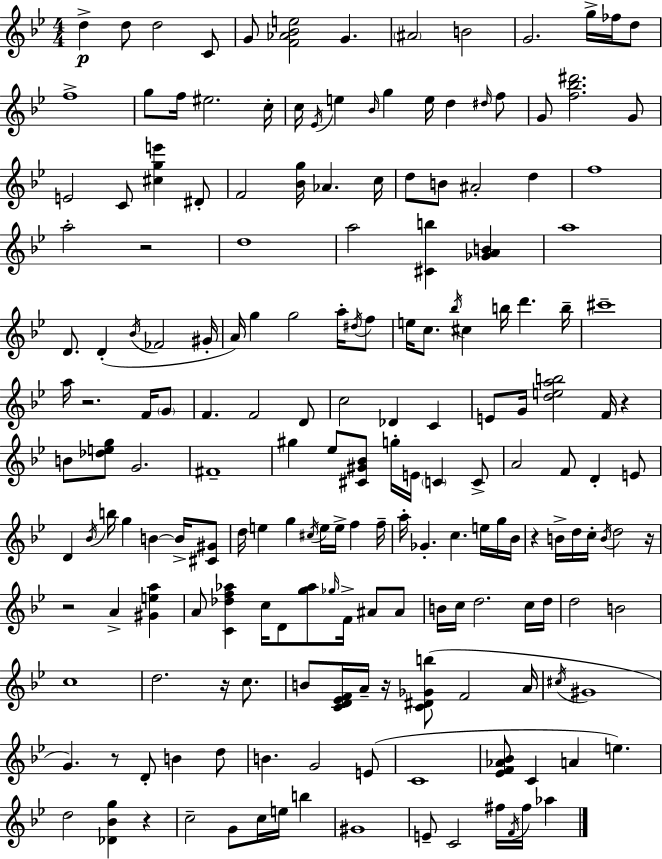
D5/q D5/e D5/h C4/e G4/e [F4,Ab4,Bb4,E5]/h G4/q. A#4/h B4/h G4/h. G5/s Fb5/s D5/e F5/w G5/e F5/s E#5/h. C5/s C5/s {Eb4/s} E5/q {Bb4/s} G5/q E5/s D5/q {D#5/s} F5/e G4/e [F5,Bb5,D#6]/h. G4/e E4/h C4/e [C#5,G5,E6]/q D#4/e F4/h [Bb4,G5]/s Ab4/q. C5/s D5/e B4/e A#4/h D5/q F5/w A5/h R/h D5/w A5/h [C#4,B5]/q [Gb4,A4,B4]/q A5/w D4/e. D4/q {Bb4/s} Fb4/h G#4/s A4/s G5/q G5/h A5/s {D#5/s} F5/e E5/s C5/e. {Bb5/s} C#5/q B5/s D6/q. B5/s C#6/w A5/s R/h. F4/s G4/e F4/q. F4/h D4/e C5/h Db4/q C4/q E4/e G4/s [D5,E5,A5,B5]/h F4/s R/q B4/e [Db5,E5,G5]/e G4/h. F#4/w G#5/q Eb5/e [C#4,G#4,Bb4]/e G5/s E4/s C4/q C4/e A4/h F4/e D4/q E4/e D4/q {Bb4/s} B5/s G5/q B4/q B4/s [C#4,G#4]/e D5/s E5/q G5/q {C#5/s} E5/s E5/s F5/q F5/s A5/s Gb4/q. C5/q. E5/s G5/s Bb4/s R/q B4/s D5/s C5/s {B4/s} D5/h R/s R/h A4/q [G#4,E5,A5]/q A4/e [C4,Db5,F5,Ab5]/q C5/s D4/e [G5,Ab5]/e {Gb5/s} F4/s A#4/e A#4/e B4/s C5/s D5/h. C5/s D5/s D5/h B4/h C5/w D5/h. R/s C5/e. B4/e [C4,D4,Eb4,F4]/s A4/s R/s [C4,D#4,Gb4,B5]/e F4/h A4/s {C#5/s} G#4/w G4/q. R/e D4/e B4/q D5/e B4/q. G4/h E4/e C4/w [Eb4,F4,Ab4,Bb4]/e C4/q A4/q E5/q. D5/h [Db4,Bb4,G5]/q R/q C5/h G4/e C5/s E5/s B5/q G#4/w E4/e C4/h F#5/s {F4/s} F#5/s Ab5/q